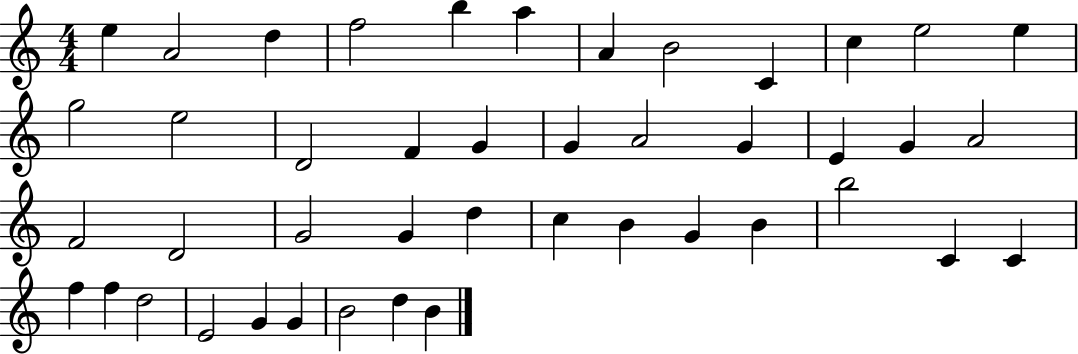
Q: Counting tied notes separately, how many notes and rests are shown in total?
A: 44